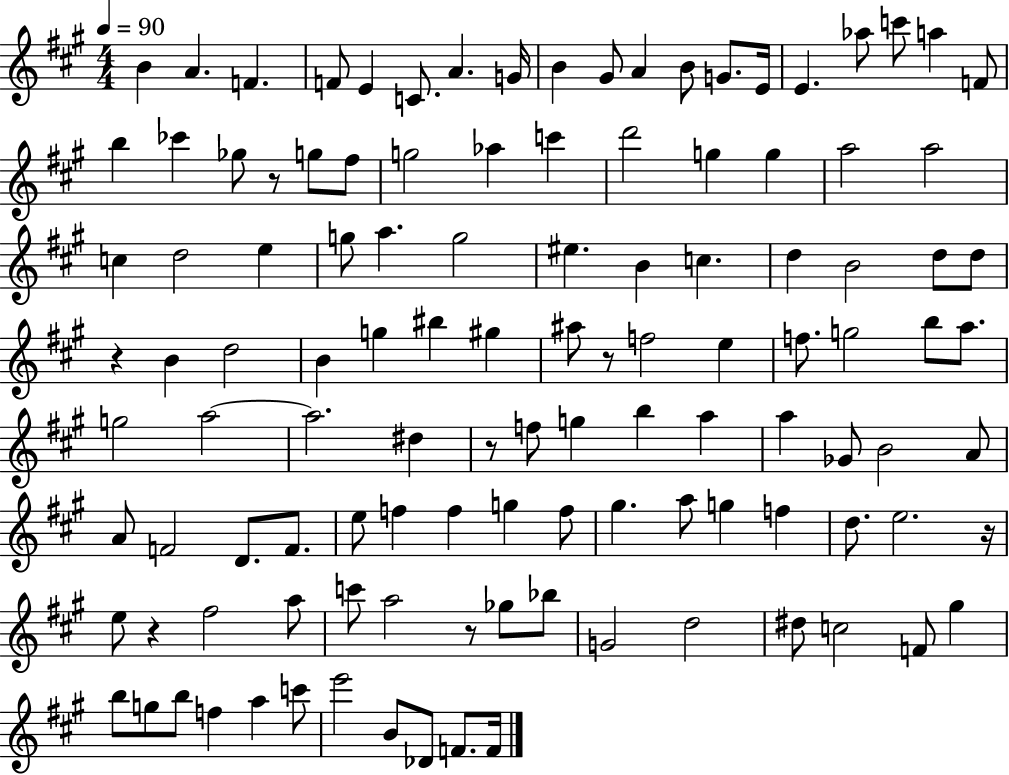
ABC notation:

X:1
T:
M:4/4
L:1/8
Q:1/4=90
K:A
B2 A3 =F3 | =F E2 =C3/2 A3 =G/2 | B2 G A2 B =G3/2 E/2 | E3 _a =c' =a2 =F |
b2 _c'2 _g z =g f | =g4 _a2 =c'2 | d'4 =g2 =g2 | a4 a4 |
=c2 d4 e2 | =g a3 =g4 | ^e3 B2 =c3 | d2 B4 d d |
z2 B2 d4 | B2 =g2 ^b2 ^g2 | ^a z =f4 e2 | =f3/2 =g4 b a3/2 |
=g4 a4- | a6 ^d2 | z =f =g2 b2 a2 | a2 _G B4 A |
A =F4 D3/2 =F3/2 | e =f2 =f2 =g2 =f | g3 a =g2 =f2 | d3/2 e6 z/2 |
e z2 f4 a | =c' a4 z _g _b | =G4 d4 | ^d =c4 =F g2 |
b =g b =f2 a2 =c' | e'4 B _D =F3/2 =F/2 |]